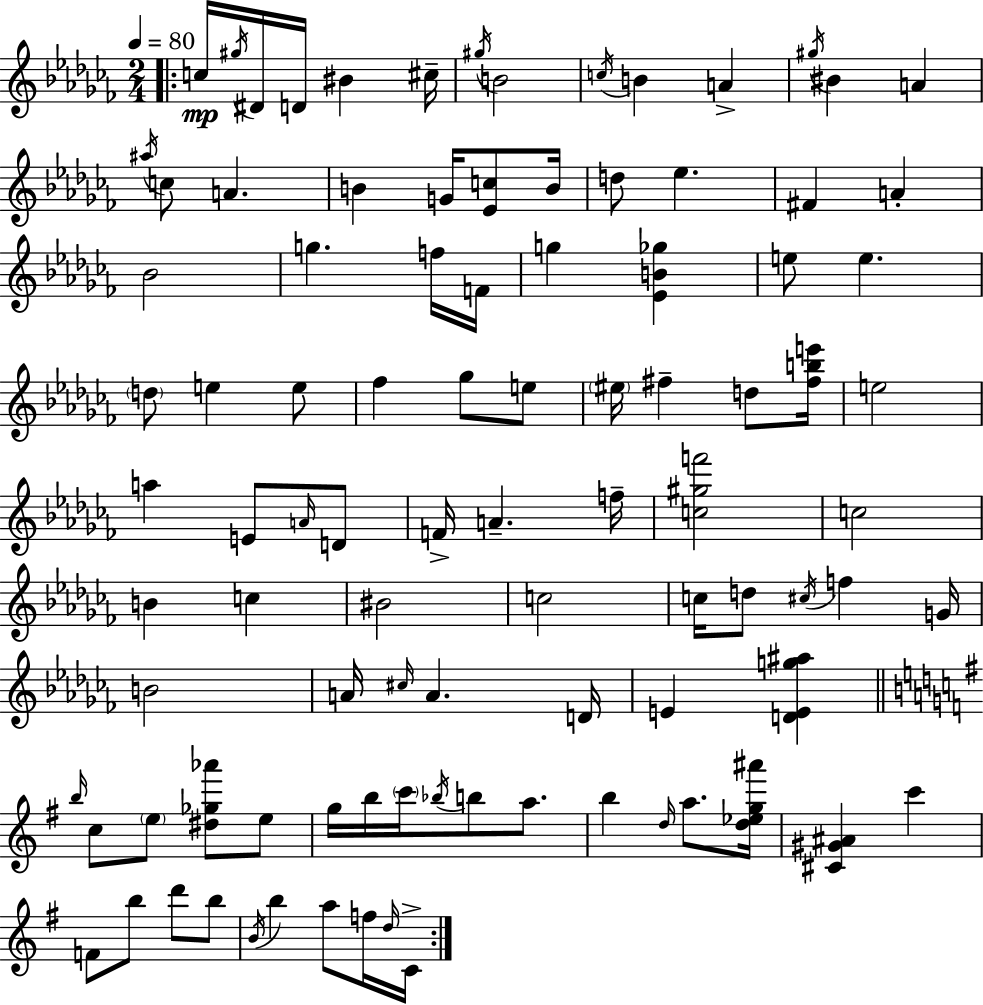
{
  \clef treble
  \numericTimeSignature
  \time 2/4
  \key aes \minor
  \tempo 4 = 80
  \repeat volta 2 { \bar ".|:" c''16\mp \acciaccatura { gis''16 } dis'16 d'16 bis'4 cis''16-- | \acciaccatura { gis''16 } b'2 | \acciaccatura { c''16 } b'4 a'4-> | \acciaccatura { gis''16 } bis'4 a'4 | \break \acciaccatura { ais''16 } c''8 a'4. | b'4 g'16 <ees' c''>8 b'16 | d''8 ees''4. | fis'4 a'4-. | \break bes'2 | g''4. f''16 f'16 | g''4 <ees' b' ges''>4 | e''8 e''4. | \break \parenthesize d''8 e''4 e''8 | fes''4 ges''8 e''8 | \parenthesize eis''16 fis''4-- d''8 <fis'' b'' e'''>16 | e''2 | \break a''4 e'8 \grace { a'16 } d'8 | f'16-> a'4.-- f''16-- | <c'' gis'' f'''>2 | c''2 | \break b'4 c''4 | bis'2 | c''2 | c''16 d''8 \acciaccatura { cis''16 } f''4 g'16 | \break b'2 | a'16 \grace { cis''16 } a'4. d'16 | e'4 <d' e' g'' ais''>4 | \bar "||" \break \key e \minor \grace { b''16 } c''8 \parenthesize e''8 <dis'' ges'' aes'''>8 e''8 | g''16 b''16 \parenthesize c'''16 \acciaccatura { bes''16 } b''8 a''8. | b''4 \grace { d''16 } a''8. <d'' ees'' g'' ais'''>16 | <cis' gis' ais'>4 c'''4 | \break f'8 b''8 d'''8 b''8 | \acciaccatura { b'16 } b''4 a''8 f''16 \grace { d''16 } c'16-> | }
}